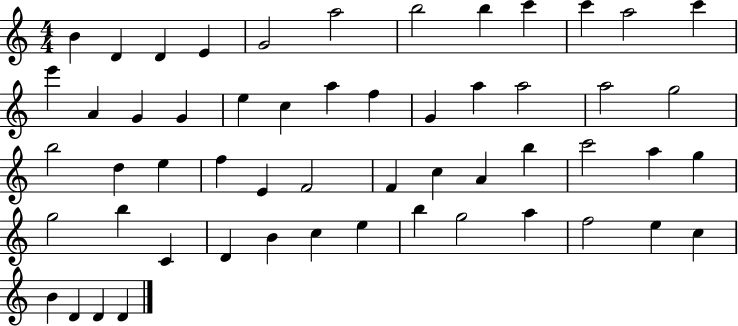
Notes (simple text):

B4/q D4/q D4/q E4/q G4/h A5/h B5/h B5/q C6/q C6/q A5/h C6/q E6/q A4/q G4/q G4/q E5/q C5/q A5/q F5/q G4/q A5/q A5/h A5/h G5/h B5/h D5/q E5/q F5/q E4/q F4/h F4/q C5/q A4/q B5/q C6/h A5/q G5/q G5/h B5/q C4/q D4/q B4/q C5/q E5/q B5/q G5/h A5/q F5/h E5/q C5/q B4/q D4/q D4/q D4/q